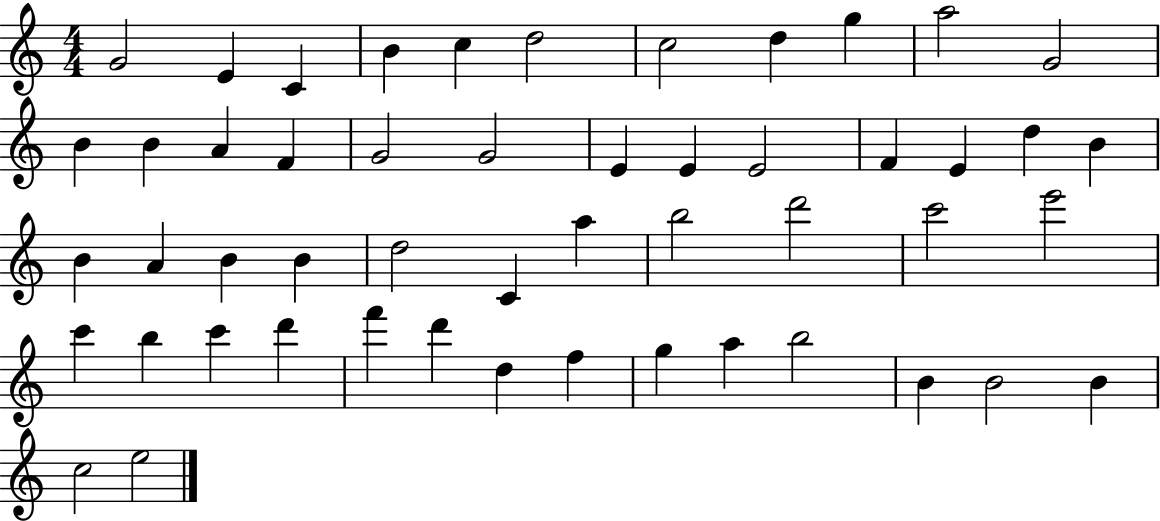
{
  \clef treble
  \numericTimeSignature
  \time 4/4
  \key c \major
  g'2 e'4 c'4 | b'4 c''4 d''2 | c''2 d''4 g''4 | a''2 g'2 | \break b'4 b'4 a'4 f'4 | g'2 g'2 | e'4 e'4 e'2 | f'4 e'4 d''4 b'4 | \break b'4 a'4 b'4 b'4 | d''2 c'4 a''4 | b''2 d'''2 | c'''2 e'''2 | \break c'''4 b''4 c'''4 d'''4 | f'''4 d'''4 d''4 f''4 | g''4 a''4 b''2 | b'4 b'2 b'4 | \break c''2 e''2 | \bar "|."
}